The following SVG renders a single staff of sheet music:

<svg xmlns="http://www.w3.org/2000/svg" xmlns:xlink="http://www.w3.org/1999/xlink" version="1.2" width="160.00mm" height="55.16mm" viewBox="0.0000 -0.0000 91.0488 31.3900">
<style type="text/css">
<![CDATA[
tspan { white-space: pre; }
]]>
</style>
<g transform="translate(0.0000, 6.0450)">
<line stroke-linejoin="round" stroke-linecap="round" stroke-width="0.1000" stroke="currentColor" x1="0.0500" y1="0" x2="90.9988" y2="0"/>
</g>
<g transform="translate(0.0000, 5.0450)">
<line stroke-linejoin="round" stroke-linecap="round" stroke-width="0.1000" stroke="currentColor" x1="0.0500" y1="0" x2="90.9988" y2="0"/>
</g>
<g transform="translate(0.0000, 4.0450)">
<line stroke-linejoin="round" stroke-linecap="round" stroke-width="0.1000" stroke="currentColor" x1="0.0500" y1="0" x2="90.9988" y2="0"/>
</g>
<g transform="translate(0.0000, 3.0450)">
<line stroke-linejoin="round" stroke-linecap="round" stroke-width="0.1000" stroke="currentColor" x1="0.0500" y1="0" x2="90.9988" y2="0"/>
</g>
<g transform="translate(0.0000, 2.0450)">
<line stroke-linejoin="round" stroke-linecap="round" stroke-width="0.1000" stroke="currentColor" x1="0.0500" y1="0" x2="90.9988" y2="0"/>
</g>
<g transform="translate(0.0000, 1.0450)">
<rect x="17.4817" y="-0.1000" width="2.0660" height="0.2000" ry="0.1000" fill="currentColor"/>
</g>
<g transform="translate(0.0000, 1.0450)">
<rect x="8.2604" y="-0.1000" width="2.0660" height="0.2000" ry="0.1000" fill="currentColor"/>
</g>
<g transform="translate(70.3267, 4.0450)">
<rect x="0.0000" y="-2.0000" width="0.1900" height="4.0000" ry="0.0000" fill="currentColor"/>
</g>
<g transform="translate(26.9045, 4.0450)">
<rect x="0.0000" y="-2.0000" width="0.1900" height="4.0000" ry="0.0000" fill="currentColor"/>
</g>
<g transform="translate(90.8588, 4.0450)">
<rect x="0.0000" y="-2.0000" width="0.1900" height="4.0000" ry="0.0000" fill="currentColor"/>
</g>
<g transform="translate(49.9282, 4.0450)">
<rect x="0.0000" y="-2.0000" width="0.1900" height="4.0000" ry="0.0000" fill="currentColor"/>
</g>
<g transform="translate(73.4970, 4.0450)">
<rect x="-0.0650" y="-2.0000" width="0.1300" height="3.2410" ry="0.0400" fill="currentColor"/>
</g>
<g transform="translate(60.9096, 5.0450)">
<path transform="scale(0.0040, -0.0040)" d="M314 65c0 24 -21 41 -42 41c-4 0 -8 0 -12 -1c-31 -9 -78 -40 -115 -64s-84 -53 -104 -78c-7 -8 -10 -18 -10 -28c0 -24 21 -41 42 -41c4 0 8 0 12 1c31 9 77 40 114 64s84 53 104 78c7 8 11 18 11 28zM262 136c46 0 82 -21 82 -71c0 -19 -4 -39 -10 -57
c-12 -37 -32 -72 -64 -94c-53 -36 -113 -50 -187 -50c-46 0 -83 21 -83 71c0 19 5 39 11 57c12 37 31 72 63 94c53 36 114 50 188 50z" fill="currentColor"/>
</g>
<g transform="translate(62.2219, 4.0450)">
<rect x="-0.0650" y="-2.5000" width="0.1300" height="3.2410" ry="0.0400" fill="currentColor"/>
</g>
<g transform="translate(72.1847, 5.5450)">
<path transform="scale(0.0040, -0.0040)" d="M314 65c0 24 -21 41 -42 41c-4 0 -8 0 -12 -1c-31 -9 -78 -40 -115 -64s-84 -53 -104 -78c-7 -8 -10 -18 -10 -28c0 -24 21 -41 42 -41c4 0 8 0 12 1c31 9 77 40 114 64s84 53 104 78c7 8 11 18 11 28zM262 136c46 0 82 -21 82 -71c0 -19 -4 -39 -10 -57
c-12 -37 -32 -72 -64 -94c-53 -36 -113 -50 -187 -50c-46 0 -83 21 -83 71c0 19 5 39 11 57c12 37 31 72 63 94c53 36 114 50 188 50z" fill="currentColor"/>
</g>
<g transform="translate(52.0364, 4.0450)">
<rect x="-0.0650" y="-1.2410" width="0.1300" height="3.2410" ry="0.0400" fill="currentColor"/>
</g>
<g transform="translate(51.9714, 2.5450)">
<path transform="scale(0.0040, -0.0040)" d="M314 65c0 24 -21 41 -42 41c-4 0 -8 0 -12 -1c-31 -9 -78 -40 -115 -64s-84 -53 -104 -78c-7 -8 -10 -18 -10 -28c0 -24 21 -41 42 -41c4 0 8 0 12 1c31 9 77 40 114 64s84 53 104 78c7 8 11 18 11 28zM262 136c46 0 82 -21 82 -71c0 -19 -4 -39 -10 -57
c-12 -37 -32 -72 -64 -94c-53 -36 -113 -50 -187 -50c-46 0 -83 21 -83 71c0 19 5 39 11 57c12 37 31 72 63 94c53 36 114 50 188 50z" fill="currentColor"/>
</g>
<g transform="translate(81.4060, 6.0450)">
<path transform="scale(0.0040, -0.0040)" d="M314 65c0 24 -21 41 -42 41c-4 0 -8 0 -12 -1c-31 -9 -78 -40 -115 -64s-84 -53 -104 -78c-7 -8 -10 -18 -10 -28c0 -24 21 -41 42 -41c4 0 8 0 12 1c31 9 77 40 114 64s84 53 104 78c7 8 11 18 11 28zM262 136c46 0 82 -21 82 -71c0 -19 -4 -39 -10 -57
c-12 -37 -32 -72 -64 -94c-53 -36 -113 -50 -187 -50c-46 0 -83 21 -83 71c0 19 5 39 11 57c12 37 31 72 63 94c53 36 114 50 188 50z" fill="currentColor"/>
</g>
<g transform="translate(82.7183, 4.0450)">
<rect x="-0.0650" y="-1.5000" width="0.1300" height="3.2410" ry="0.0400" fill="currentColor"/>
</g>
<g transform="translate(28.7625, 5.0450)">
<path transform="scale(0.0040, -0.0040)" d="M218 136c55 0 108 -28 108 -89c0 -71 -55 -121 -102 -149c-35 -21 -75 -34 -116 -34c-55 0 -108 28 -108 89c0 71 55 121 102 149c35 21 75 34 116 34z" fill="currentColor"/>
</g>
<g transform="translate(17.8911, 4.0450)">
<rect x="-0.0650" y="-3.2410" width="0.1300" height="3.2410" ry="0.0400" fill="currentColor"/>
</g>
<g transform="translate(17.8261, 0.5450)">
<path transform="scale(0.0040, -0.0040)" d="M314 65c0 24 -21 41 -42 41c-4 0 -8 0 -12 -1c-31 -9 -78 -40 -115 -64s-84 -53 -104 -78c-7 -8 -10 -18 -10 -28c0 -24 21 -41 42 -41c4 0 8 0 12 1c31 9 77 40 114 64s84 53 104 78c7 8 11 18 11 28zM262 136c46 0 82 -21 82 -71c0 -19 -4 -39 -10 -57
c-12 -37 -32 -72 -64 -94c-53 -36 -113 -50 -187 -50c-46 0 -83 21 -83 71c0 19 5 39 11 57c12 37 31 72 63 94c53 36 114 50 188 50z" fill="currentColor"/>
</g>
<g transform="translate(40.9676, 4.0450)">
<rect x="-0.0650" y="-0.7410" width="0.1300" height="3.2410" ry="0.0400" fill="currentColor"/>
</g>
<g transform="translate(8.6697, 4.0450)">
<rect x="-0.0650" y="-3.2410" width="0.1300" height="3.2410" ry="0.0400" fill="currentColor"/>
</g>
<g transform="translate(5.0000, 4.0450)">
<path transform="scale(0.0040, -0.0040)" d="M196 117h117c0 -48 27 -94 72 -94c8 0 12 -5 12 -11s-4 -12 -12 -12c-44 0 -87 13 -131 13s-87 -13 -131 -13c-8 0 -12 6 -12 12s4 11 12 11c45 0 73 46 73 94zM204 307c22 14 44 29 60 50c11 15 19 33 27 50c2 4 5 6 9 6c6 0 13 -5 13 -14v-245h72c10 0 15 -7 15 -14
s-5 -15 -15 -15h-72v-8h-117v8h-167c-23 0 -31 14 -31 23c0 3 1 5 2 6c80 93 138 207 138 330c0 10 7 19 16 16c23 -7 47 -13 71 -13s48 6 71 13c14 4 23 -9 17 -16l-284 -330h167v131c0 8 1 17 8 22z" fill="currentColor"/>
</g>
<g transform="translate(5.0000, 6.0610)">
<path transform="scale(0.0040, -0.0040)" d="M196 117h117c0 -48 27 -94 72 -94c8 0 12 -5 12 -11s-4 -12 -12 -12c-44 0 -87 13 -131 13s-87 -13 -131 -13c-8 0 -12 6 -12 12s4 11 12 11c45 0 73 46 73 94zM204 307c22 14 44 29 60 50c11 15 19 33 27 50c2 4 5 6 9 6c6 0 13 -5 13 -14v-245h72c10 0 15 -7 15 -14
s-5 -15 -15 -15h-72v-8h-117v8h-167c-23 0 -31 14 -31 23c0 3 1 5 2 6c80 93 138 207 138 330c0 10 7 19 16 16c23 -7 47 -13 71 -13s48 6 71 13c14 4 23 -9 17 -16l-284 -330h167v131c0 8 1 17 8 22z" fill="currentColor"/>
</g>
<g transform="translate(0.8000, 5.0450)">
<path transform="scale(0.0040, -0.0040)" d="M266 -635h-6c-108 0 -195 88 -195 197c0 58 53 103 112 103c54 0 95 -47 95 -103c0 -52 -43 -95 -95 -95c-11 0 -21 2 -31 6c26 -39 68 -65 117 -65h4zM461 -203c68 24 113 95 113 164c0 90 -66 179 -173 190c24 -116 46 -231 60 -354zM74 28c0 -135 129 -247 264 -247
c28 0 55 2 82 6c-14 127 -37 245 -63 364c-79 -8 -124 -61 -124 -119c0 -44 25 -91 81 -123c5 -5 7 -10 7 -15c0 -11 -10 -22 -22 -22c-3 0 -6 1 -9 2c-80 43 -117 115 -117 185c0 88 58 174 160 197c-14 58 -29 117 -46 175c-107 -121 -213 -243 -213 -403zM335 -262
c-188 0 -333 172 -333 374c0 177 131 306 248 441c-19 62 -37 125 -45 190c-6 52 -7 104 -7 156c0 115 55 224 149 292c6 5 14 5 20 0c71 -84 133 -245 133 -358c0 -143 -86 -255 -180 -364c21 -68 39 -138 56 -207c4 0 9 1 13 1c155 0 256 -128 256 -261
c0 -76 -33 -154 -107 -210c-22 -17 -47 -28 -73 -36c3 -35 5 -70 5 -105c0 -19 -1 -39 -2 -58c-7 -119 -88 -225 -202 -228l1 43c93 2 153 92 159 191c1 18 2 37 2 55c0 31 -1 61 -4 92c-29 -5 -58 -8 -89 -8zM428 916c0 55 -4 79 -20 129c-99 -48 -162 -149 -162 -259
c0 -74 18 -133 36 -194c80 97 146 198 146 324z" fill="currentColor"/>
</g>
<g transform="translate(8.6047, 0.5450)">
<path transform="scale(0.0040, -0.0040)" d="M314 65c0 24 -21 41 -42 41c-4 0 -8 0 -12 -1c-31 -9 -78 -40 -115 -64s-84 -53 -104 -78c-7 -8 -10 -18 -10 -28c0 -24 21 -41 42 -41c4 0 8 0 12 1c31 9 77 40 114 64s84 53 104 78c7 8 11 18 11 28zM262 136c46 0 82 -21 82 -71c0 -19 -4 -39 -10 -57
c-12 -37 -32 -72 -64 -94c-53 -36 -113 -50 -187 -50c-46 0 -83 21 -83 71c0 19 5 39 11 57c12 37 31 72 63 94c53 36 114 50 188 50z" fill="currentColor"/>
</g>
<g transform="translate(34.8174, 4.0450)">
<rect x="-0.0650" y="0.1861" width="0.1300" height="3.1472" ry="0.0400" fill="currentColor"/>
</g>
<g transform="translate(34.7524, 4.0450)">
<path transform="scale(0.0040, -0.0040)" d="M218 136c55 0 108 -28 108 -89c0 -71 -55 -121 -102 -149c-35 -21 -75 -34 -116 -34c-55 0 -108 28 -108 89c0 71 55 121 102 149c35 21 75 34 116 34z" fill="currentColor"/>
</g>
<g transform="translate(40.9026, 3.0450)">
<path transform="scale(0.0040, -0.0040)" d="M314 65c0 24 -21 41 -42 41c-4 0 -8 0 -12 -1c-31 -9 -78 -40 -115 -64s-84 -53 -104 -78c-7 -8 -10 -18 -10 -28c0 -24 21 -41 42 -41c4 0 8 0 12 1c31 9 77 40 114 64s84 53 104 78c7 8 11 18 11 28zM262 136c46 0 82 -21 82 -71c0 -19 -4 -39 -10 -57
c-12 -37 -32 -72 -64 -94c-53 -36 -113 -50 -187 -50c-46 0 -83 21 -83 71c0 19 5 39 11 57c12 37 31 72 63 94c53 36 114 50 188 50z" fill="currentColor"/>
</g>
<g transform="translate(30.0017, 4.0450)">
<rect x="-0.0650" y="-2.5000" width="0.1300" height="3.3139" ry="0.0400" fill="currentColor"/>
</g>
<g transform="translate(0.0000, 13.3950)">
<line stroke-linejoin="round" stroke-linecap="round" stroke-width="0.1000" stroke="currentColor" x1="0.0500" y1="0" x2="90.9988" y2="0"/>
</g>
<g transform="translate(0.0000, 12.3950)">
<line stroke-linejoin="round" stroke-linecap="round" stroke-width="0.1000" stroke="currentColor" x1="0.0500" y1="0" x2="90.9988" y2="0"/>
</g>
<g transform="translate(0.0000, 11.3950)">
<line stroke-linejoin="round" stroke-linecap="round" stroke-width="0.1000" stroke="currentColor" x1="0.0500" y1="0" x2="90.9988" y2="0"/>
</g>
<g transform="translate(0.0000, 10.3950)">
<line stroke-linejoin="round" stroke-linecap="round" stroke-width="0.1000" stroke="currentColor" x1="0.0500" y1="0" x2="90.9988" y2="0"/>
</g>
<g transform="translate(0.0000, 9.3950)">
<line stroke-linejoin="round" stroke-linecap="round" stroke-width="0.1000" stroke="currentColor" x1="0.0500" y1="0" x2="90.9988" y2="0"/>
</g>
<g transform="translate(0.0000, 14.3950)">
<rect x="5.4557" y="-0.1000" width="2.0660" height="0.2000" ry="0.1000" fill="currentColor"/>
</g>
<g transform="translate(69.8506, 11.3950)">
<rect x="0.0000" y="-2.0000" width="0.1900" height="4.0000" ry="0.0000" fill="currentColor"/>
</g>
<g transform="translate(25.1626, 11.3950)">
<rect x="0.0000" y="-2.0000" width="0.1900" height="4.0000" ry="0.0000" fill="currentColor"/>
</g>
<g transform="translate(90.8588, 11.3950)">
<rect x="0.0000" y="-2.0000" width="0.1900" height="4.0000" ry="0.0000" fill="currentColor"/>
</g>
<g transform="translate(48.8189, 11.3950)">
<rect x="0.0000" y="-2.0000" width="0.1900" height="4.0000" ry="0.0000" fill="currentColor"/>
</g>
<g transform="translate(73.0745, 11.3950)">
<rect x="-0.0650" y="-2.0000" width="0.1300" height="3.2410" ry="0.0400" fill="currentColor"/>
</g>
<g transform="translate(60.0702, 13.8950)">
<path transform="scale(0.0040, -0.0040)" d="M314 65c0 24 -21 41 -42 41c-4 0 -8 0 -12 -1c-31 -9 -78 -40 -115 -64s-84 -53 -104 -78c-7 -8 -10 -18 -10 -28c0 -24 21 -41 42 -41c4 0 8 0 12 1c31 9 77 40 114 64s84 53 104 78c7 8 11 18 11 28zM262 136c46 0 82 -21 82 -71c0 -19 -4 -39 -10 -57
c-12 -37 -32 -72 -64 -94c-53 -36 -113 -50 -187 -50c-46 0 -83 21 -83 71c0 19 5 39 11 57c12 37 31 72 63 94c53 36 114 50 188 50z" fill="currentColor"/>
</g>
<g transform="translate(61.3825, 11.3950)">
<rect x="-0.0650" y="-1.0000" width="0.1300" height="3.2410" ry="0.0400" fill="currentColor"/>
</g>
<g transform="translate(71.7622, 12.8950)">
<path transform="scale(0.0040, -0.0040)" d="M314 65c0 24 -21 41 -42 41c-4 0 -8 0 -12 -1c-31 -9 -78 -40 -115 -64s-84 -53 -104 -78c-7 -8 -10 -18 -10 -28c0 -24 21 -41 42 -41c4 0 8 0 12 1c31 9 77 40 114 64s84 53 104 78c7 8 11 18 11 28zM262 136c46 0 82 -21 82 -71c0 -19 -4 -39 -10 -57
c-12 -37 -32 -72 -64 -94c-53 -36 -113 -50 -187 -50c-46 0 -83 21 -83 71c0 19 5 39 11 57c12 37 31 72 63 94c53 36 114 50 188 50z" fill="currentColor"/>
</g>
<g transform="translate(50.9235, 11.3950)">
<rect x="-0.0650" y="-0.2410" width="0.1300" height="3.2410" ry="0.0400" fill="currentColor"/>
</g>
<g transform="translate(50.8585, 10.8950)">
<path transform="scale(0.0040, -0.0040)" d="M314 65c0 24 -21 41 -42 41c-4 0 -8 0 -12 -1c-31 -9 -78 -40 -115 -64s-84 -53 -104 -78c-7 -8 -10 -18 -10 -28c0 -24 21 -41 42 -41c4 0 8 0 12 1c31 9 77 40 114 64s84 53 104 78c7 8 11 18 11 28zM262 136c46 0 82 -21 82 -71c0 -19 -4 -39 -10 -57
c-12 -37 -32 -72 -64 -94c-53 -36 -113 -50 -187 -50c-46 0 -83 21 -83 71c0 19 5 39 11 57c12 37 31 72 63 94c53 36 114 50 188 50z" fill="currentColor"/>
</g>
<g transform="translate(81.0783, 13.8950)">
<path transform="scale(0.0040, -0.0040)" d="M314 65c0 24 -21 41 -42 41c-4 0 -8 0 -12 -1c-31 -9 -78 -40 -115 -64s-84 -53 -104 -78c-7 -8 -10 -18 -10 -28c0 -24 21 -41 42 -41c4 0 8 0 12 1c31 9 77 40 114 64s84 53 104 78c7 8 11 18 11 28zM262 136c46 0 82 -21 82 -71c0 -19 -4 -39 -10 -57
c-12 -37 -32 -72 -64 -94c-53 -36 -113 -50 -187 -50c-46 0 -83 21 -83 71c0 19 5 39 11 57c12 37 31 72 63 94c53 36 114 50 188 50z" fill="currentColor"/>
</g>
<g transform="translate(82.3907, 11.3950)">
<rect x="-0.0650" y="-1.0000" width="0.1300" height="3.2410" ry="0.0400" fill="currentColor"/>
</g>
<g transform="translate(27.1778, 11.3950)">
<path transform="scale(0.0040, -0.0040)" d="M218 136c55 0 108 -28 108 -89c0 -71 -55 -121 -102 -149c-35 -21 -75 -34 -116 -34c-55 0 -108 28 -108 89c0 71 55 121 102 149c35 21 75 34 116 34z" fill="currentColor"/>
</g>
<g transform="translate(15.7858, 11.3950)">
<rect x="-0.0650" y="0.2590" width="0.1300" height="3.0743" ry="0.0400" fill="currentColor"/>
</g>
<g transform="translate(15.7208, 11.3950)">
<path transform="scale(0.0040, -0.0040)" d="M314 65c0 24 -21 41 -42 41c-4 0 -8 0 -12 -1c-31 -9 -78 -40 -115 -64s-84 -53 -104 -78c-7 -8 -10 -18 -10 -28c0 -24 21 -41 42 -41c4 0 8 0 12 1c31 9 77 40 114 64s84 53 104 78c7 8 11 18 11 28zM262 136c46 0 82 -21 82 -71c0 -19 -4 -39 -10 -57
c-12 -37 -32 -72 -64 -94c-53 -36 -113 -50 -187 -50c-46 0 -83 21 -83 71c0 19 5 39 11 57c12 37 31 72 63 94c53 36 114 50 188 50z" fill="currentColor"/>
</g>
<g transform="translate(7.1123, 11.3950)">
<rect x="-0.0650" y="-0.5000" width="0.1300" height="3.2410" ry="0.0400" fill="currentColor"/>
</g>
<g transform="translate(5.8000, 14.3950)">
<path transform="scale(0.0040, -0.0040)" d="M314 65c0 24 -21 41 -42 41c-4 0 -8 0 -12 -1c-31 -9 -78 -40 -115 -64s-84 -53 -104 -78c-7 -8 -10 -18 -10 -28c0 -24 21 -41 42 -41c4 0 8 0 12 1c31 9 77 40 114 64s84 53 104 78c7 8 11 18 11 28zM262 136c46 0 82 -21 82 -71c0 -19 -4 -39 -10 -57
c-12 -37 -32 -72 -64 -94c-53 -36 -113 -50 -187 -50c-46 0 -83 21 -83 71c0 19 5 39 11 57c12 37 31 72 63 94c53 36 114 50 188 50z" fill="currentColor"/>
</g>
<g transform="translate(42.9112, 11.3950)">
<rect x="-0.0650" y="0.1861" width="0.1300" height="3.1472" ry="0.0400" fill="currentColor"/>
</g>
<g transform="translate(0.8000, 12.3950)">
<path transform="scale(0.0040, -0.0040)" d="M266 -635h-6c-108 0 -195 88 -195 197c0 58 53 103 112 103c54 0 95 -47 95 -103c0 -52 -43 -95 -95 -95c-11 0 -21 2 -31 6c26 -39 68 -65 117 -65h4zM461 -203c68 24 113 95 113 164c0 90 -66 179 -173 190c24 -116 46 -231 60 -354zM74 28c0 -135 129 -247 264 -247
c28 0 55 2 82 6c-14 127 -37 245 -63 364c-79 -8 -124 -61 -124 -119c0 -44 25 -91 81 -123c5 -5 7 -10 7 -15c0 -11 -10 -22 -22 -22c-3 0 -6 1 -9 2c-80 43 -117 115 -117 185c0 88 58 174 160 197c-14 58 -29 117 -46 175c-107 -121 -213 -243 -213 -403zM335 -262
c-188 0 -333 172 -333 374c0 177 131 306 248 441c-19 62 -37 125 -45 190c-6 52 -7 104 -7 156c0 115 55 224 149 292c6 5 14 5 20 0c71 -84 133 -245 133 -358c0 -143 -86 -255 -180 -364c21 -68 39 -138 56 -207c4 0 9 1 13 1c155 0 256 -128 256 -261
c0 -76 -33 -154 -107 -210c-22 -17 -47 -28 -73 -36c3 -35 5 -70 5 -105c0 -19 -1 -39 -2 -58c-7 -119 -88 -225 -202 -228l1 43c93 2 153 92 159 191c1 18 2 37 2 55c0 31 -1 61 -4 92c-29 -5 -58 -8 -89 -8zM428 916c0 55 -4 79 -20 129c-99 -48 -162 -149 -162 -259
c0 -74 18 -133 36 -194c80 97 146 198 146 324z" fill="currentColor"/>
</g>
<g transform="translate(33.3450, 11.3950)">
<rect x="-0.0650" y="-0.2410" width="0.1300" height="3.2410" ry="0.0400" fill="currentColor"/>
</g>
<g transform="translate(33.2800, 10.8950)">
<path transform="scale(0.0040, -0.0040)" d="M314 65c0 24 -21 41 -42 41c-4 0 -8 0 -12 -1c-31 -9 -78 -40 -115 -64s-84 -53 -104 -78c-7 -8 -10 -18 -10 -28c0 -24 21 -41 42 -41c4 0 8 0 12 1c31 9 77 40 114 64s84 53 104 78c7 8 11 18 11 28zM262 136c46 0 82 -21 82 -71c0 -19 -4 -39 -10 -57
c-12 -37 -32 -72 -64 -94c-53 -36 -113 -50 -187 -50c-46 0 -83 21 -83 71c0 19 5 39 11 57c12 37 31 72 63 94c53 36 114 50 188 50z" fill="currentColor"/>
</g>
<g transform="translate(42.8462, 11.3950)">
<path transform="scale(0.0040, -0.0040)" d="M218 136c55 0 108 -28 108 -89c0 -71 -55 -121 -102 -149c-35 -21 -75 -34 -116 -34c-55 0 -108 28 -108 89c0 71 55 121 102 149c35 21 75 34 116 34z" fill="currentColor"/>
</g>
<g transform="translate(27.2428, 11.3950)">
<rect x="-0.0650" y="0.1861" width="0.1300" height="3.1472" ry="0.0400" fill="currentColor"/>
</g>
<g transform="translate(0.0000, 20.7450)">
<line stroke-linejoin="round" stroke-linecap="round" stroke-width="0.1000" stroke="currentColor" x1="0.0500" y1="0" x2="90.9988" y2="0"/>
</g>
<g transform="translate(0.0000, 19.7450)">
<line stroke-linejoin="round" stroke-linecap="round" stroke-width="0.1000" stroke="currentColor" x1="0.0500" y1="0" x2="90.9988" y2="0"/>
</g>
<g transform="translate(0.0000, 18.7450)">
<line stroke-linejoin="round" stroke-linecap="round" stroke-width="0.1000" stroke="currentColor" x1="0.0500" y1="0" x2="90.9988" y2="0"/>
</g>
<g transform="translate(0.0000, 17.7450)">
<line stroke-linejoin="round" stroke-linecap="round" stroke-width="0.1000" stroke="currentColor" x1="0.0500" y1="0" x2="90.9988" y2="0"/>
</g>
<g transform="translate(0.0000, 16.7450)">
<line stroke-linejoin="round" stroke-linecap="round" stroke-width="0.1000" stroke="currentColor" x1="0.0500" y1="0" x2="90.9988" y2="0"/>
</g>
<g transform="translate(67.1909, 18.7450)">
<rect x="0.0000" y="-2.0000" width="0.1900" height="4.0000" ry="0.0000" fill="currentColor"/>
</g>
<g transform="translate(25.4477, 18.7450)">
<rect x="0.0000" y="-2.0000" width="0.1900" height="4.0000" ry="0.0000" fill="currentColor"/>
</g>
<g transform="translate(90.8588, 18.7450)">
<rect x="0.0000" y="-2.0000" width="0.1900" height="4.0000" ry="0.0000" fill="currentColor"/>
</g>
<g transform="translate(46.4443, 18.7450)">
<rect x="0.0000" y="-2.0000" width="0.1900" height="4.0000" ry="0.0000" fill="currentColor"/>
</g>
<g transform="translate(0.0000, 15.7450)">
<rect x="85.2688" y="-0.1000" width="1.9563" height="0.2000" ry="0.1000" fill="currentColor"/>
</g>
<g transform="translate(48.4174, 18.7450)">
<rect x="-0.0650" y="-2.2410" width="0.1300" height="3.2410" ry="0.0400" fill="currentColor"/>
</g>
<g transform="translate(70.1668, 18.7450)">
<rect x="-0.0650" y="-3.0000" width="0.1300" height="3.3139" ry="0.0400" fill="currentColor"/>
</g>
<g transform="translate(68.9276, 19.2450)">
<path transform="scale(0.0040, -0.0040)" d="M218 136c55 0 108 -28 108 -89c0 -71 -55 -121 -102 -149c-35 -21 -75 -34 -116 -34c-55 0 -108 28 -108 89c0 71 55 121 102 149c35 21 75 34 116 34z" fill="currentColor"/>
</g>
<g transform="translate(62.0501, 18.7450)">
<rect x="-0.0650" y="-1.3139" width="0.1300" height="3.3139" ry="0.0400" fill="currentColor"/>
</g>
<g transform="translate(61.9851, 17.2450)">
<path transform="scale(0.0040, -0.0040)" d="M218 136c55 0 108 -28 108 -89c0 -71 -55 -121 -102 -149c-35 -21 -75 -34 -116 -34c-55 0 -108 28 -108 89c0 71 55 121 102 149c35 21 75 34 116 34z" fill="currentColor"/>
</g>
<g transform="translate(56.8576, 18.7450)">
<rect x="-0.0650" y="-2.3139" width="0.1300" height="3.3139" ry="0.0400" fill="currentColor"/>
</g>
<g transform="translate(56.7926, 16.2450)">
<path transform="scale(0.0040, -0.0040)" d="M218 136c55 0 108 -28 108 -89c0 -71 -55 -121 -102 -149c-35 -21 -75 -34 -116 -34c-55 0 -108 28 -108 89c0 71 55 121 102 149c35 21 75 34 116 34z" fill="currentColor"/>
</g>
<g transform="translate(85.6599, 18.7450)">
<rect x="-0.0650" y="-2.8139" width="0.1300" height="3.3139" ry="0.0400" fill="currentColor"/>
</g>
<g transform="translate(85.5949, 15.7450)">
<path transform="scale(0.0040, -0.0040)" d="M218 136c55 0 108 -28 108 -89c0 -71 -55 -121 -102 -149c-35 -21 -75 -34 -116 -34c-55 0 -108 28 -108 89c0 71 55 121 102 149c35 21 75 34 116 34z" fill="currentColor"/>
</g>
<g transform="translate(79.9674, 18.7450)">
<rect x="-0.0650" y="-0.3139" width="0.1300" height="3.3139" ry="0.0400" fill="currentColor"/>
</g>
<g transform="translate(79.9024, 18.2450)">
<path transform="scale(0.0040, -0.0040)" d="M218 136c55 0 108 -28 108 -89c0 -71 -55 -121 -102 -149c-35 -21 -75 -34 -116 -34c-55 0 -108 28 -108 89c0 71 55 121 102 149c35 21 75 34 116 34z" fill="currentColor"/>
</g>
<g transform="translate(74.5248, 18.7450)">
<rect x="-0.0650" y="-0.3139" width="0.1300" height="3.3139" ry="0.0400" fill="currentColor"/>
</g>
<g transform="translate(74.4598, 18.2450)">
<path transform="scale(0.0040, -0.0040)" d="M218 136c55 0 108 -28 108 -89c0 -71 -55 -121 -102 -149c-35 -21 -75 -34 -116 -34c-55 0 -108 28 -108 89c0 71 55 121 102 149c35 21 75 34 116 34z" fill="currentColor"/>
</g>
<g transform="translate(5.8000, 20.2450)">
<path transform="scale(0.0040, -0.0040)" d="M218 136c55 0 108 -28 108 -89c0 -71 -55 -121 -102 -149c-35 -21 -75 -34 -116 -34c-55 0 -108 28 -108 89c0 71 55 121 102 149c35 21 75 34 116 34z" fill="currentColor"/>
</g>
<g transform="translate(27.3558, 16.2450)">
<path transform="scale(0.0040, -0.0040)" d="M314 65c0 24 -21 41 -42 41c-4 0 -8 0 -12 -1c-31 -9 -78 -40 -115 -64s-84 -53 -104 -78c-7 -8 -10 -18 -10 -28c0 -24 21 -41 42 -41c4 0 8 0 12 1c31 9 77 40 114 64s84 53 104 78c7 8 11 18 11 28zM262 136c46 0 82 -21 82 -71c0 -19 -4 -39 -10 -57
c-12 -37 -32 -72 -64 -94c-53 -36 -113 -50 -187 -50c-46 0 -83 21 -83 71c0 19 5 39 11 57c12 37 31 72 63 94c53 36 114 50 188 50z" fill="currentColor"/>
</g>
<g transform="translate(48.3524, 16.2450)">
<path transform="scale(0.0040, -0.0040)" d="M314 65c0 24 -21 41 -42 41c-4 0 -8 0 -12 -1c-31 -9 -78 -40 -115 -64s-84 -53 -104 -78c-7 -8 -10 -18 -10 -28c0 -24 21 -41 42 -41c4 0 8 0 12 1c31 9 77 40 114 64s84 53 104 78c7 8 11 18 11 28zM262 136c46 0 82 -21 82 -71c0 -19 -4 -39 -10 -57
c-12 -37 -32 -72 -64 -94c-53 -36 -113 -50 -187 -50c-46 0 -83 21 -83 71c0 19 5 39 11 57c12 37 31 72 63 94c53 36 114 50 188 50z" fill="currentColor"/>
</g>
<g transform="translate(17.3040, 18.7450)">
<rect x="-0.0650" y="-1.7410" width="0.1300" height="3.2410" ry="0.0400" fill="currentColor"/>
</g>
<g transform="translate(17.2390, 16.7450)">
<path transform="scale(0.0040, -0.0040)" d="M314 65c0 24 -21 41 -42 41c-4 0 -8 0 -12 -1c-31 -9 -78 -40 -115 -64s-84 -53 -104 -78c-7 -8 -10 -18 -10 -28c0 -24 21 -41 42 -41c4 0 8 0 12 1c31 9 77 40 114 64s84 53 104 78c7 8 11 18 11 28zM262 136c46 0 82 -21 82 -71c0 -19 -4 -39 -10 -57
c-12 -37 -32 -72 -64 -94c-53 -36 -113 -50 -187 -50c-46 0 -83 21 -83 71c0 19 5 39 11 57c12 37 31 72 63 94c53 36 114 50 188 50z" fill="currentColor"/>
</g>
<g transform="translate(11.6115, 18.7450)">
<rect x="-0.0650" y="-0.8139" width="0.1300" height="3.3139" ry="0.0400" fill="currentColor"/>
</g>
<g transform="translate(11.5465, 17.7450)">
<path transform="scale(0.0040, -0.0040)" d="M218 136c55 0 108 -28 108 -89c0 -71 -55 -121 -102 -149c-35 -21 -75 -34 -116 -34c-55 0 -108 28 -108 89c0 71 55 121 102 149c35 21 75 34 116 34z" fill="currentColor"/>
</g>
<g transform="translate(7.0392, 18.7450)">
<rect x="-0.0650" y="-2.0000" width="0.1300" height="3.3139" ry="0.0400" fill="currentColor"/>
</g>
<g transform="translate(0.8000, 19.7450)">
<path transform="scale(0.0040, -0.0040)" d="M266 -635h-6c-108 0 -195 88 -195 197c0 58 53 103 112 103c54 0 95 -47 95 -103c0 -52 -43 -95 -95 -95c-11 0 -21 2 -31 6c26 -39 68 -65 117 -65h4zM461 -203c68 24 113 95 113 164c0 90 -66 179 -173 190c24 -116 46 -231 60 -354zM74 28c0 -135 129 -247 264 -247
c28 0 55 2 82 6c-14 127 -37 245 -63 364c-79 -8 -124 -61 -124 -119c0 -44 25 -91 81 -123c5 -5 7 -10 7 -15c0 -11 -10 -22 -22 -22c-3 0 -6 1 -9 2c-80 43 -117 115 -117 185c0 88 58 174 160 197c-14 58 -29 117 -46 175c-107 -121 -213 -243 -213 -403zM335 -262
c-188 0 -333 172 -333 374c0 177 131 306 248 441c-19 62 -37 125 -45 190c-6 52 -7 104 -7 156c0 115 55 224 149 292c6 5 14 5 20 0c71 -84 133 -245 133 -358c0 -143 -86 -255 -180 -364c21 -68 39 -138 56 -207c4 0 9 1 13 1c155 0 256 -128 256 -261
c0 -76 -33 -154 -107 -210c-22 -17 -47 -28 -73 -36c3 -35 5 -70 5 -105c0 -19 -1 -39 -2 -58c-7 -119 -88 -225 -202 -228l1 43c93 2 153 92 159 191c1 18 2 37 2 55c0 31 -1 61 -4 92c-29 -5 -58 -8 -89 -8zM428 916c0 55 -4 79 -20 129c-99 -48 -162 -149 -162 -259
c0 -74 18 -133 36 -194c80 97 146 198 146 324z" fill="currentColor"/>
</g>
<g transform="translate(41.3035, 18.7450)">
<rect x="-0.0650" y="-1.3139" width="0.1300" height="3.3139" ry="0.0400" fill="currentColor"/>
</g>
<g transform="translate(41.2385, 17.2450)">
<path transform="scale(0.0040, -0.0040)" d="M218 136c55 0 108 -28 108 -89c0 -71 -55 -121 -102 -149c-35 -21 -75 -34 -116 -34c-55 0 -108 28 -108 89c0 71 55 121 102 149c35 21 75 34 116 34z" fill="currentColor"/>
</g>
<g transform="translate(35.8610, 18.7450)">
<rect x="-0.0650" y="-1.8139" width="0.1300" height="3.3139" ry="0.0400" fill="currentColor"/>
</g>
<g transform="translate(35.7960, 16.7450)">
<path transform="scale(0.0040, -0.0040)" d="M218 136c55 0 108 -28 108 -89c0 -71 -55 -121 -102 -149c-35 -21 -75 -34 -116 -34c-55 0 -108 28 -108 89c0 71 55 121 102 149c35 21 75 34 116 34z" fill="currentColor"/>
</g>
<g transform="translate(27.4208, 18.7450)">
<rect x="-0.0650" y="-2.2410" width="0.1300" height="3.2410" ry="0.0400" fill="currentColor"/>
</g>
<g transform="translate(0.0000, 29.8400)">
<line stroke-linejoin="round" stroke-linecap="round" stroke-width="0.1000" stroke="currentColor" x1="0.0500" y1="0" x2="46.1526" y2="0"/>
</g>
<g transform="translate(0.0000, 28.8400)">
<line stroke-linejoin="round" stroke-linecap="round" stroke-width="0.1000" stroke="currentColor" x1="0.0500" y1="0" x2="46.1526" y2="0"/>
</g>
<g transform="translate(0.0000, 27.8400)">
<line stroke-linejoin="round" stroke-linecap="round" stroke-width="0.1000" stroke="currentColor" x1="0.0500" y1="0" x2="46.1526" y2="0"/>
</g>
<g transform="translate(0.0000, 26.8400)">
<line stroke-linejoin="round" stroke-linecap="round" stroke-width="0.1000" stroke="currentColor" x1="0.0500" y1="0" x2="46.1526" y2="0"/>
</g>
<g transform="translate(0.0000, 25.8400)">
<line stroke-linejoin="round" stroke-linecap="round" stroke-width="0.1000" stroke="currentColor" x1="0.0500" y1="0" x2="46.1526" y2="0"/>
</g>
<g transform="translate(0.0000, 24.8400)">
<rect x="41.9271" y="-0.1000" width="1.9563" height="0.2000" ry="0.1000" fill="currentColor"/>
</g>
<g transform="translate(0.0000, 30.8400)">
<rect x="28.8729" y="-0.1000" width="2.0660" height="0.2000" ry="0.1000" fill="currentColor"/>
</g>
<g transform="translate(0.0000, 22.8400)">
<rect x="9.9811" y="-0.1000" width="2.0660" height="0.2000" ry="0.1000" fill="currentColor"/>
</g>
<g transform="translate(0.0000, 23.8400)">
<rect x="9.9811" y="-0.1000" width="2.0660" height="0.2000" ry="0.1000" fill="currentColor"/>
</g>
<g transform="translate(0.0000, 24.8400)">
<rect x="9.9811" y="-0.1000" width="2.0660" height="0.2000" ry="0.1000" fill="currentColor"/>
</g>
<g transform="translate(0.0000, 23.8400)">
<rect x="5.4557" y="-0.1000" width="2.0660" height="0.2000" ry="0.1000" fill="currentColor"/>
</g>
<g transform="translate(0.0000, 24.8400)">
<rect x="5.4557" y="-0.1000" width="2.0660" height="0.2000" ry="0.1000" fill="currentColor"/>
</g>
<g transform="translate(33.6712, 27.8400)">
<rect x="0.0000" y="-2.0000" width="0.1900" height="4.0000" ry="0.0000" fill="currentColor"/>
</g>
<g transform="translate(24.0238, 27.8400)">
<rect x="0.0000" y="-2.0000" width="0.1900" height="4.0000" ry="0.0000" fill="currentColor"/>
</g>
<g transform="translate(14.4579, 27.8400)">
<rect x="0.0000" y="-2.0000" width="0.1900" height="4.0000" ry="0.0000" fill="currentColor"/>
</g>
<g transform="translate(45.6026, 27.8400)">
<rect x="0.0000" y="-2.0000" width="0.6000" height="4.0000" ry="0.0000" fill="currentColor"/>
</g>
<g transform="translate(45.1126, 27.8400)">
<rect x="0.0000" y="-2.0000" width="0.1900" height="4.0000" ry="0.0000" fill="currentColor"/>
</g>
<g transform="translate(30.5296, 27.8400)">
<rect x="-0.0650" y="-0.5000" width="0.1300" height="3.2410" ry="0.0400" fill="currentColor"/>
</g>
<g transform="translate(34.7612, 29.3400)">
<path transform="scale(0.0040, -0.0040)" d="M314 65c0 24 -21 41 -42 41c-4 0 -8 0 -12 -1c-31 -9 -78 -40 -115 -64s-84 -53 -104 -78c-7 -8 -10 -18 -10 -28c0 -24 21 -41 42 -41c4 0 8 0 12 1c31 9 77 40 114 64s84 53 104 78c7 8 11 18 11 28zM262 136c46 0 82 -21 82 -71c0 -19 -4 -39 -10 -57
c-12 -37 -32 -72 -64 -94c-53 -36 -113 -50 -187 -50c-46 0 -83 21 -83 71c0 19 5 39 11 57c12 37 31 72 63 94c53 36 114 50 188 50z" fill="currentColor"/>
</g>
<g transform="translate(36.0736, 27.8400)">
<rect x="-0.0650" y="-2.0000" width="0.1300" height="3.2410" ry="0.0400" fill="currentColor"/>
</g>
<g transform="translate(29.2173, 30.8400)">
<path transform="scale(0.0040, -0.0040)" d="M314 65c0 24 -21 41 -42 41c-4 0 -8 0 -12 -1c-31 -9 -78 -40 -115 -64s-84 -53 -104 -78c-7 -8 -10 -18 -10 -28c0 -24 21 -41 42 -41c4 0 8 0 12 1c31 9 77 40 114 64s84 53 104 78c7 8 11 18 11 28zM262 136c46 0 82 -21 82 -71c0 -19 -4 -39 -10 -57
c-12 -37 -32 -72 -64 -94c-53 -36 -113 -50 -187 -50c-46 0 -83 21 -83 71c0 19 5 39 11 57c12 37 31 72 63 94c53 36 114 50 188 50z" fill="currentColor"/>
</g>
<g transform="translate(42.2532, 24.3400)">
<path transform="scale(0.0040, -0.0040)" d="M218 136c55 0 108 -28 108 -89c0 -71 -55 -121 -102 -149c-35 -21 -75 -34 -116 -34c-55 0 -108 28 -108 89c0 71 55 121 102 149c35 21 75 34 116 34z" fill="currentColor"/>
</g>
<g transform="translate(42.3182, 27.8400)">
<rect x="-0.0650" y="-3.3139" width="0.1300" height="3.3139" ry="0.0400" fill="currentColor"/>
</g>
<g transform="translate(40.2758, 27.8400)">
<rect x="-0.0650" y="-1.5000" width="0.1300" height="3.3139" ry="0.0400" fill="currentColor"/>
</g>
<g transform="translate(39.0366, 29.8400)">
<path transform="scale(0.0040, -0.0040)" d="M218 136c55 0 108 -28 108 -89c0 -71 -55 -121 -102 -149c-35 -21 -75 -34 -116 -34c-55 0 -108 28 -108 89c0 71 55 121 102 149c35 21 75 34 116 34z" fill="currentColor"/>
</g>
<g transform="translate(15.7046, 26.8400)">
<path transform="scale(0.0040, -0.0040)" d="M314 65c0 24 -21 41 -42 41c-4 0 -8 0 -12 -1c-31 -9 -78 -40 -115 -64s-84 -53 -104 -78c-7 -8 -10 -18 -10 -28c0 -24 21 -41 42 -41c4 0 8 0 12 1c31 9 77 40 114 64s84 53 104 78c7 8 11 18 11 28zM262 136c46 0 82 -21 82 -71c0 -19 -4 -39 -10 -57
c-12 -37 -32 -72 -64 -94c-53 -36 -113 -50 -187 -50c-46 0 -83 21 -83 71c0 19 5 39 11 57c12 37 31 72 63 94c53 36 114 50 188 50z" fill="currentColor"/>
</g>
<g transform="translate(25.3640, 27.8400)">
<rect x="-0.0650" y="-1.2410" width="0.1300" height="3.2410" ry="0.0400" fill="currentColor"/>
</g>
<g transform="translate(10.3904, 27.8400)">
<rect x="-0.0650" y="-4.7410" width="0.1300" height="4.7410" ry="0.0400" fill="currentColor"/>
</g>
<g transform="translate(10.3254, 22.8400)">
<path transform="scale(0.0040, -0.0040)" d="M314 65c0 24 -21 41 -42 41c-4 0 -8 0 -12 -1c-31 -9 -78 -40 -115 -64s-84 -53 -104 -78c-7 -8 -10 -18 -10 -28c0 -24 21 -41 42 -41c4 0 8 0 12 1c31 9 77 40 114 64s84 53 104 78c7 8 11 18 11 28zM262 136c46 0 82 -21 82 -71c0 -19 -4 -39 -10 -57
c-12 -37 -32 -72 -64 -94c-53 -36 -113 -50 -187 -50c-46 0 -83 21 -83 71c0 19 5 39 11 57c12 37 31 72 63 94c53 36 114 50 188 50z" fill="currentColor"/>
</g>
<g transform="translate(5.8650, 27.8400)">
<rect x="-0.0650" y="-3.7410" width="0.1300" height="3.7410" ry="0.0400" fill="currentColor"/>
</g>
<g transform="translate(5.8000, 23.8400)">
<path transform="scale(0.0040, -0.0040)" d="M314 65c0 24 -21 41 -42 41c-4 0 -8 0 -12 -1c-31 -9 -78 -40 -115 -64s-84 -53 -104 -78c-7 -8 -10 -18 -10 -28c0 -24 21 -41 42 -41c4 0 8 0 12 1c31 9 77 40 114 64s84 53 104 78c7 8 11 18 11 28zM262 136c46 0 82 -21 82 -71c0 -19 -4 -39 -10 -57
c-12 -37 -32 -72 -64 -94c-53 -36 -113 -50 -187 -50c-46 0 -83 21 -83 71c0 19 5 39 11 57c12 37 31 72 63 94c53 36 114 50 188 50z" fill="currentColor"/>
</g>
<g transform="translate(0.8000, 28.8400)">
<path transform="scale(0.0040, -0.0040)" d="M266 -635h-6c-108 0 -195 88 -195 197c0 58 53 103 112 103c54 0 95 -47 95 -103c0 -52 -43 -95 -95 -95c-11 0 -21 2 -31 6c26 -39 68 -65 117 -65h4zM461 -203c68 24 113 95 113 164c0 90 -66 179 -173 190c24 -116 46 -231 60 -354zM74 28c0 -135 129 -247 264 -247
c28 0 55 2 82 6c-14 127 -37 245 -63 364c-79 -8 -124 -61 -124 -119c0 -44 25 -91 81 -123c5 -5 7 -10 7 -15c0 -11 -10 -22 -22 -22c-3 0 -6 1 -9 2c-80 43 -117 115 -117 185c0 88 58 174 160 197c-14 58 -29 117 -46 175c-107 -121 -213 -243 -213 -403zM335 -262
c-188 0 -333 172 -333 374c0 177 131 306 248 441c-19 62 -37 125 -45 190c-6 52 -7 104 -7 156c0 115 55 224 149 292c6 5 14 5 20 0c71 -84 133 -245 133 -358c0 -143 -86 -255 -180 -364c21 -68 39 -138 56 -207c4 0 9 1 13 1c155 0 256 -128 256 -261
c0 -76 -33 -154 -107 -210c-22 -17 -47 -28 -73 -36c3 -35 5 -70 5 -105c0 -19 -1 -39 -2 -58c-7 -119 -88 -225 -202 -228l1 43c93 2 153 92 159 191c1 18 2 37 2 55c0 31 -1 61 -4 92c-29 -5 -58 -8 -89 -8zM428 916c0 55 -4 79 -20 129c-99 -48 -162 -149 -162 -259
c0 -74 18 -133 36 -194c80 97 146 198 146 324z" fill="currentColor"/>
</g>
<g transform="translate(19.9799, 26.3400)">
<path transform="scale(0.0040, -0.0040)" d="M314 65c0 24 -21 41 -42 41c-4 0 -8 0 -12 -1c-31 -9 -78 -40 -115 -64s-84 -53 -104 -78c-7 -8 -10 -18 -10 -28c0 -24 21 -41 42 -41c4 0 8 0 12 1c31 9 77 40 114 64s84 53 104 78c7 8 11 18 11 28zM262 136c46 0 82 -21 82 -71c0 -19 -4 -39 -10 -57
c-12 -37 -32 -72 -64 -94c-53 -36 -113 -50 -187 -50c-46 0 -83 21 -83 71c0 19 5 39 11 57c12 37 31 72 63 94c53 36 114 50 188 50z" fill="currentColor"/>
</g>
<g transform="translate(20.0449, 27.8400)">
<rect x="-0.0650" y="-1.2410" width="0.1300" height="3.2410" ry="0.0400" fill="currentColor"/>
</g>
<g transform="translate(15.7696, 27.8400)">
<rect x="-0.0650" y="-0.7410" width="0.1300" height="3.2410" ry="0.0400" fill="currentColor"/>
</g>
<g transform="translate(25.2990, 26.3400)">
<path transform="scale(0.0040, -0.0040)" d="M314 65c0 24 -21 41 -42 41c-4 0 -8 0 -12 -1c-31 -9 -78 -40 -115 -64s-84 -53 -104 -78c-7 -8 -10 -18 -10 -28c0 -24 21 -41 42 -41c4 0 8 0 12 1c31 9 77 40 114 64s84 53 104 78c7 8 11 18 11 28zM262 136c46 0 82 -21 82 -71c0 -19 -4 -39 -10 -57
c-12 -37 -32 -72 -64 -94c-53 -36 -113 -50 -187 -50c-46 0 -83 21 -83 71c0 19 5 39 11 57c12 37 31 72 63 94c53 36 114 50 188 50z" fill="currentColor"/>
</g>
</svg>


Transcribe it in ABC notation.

X:1
T:
M:4/4
L:1/8
K:C
b4 b4 | G2 B2 d4 | e4 G4 | F4 E4 |
C4 B4 | B2 c4 B2 | c4 D4 | F4 D4 |
F2 d2 f4 | g4 f2 e2 | g4 g2 e2 | A2 c2 c2 a2 |
c'4 e'4 | d4 e4 | e4 C4 | F4 E2 b2 |]